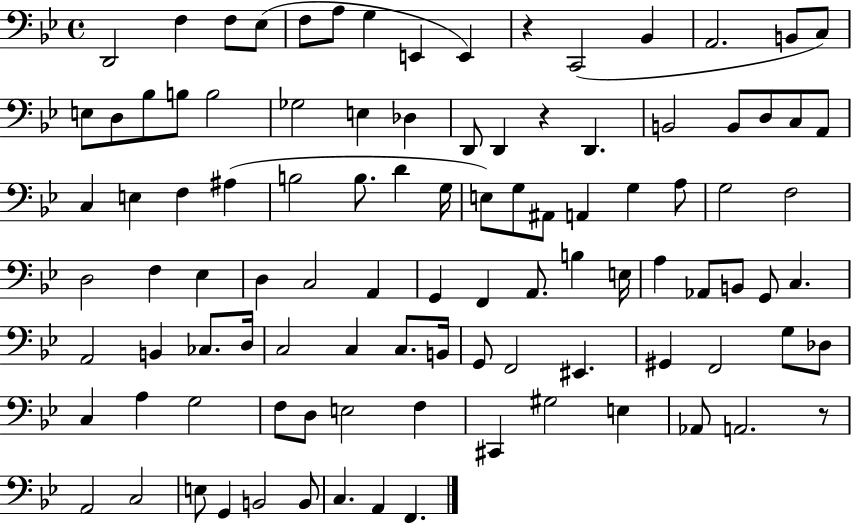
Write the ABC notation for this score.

X:1
T:
M:C
L:1/8
K:Bb clef=bass
D,,4 F,2 F, (E, | F, A, G,2 =E,,2 =E,,2) | z2 (C,,4 B,,2 | A,,6 =B,, C,) |
=E, D, B, =B, =B,4 | _G,4 =E,2 _D,2 | D,, D,,2 z2 D,,3 | =B,,4 =B,, D, C, A,, |
C,2 =E,2 F,2 (^A,2 | =B,4 =B,3/2 D2 G,/2 | =E,) G, ^A,, =A,,2 G,2 =A, | G,4 F,4 |
D,4 F,2 E,2 | D,2 C,4 A,,2 | G,,2 F,,2 A,,3/2 =B,2 =E,/2 | A,2 _A,, =B,, G,, C,3 |
A,,4 =B,,2 _C,3/2 D,/2 | C,4 C,2 C,3/2 =B,,/2 | G,, F,,4 ^E,,3 | ^G,,2 F,,4 =G, _D, |
C,2 A,2 G,4 | F, D, =E,4 F,2 | ^C,,2 ^G,4 =E,2 | _A,, =A,,6 z |
A,,4 C,4 | =E, G,,2 =B,,4 =B,, | C,3 A,,2 F,,3 |]